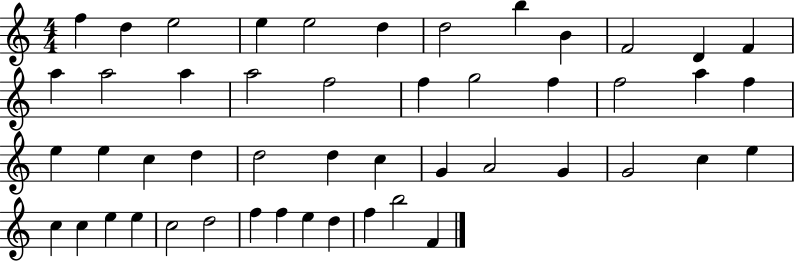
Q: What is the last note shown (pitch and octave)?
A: F4